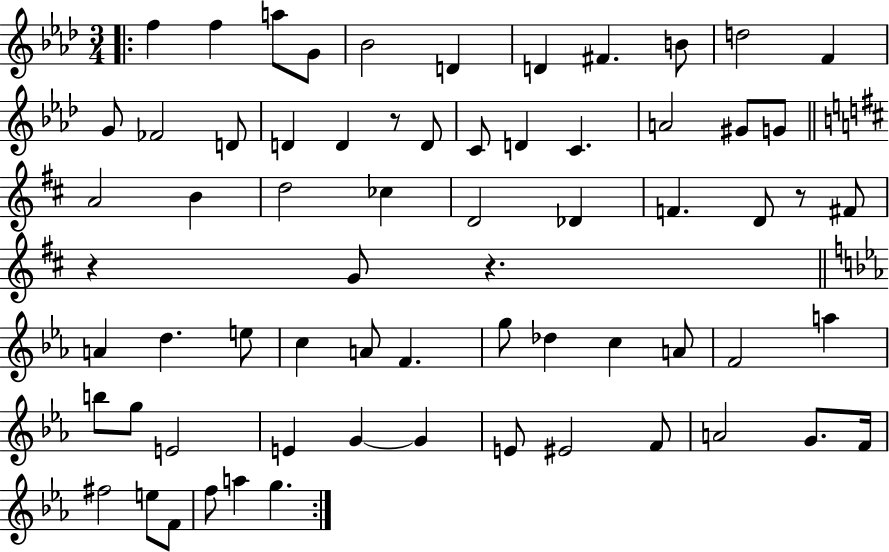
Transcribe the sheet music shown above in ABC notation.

X:1
T:
M:3/4
L:1/8
K:Ab
|: f2 f2 =a G | B4 =D2 | =D2 ^F3 =B | =d4 F2 |
G _F4 =D | =D2 =D2 z =D | C =D2 C3 | =A4 ^G =G ||
K:Bm
A4 B2 | d4 _c2 | D4 _D2 | =F3 D z ^F |
z2 G z3 ||
K:Eb
=A2 d3 =e | c2 =A F3 | g _d2 c2 =A | F4 =a2 |
=b g =E4 | =E2 G2- G2 | =E ^E4 F | =A4 G3/2 F/2 |
^f4 =e =F | f =a2 g3 :|